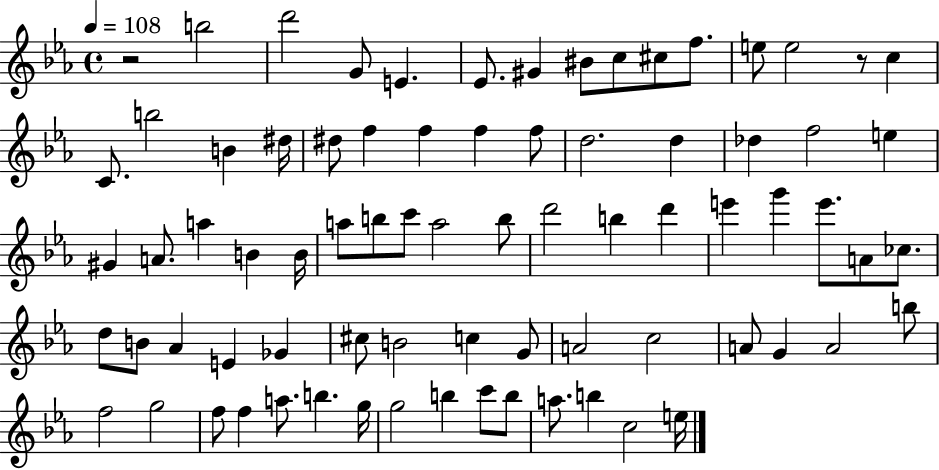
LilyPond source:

{
  \clef treble
  \time 4/4
  \defaultTimeSignature
  \key ees \major
  \tempo 4 = 108
  r2 b''2 | d'''2 g'8 e'4. | ees'8. gis'4 bis'8 c''8 cis''8 f''8. | e''8 e''2 r8 c''4 | \break c'8. b''2 b'4 dis''16 | dis''8 f''4 f''4 f''4 f''8 | d''2. d''4 | des''4 f''2 e''4 | \break gis'4 a'8. a''4 b'4 b'16 | a''8 b''8 c'''8 a''2 b''8 | d'''2 b''4 d'''4 | e'''4 g'''4 e'''8. a'8 ces''8. | \break d''8 b'8 aes'4 e'4 ges'4 | cis''8 b'2 c''4 g'8 | a'2 c''2 | a'8 g'4 a'2 b''8 | \break f''2 g''2 | f''8 f''4 a''8. b''4. g''16 | g''2 b''4 c'''8 b''8 | a''8. b''4 c''2 e''16 | \break \bar "|."
}